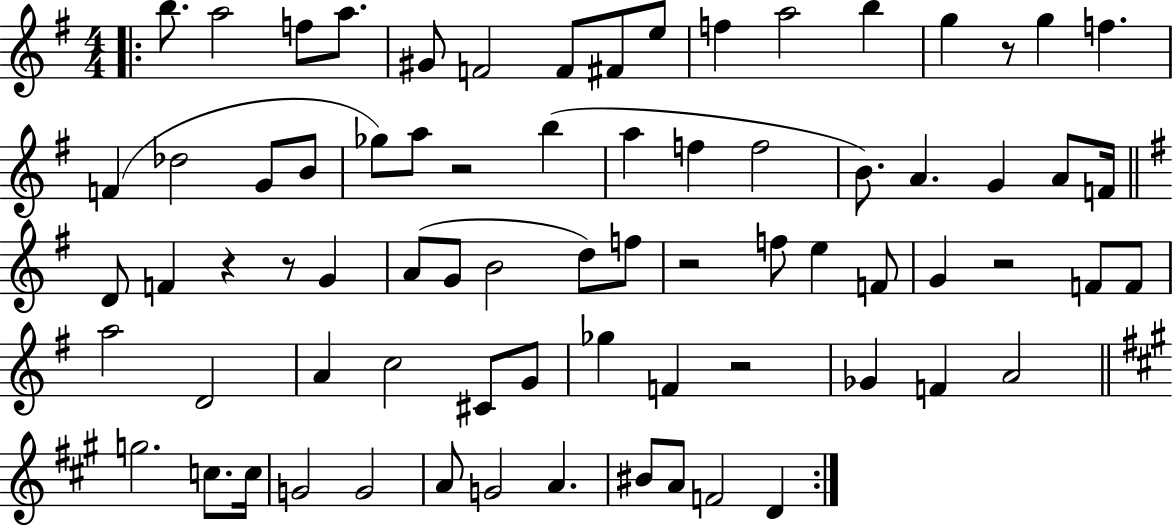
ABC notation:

X:1
T:
M:4/4
L:1/8
K:G
|: b3/2 a4 =f a3/2 | ^G =F4 =F ^F e | =f2 a4 b2 | g2 z g2 =f3 |
(=F2 _d4 G B | _g) a z4 (b2 | a2 =f2 =f4 | B3/2) A3 G2 A =F/2 ||
K:G
D =F2 z2 z G2 | (A G B4 d) =f | z4 =f e2 =F | G2 z4 =F =F |
a4 D4 | A2 c4 ^C G | _g2 =F2 z4 | _G2 =F2 A4 ||
K:A
=g6 =c3/2 =c/2 | =G4 =G4 | A =G4 A3 | ^B A =F4 D2 :|